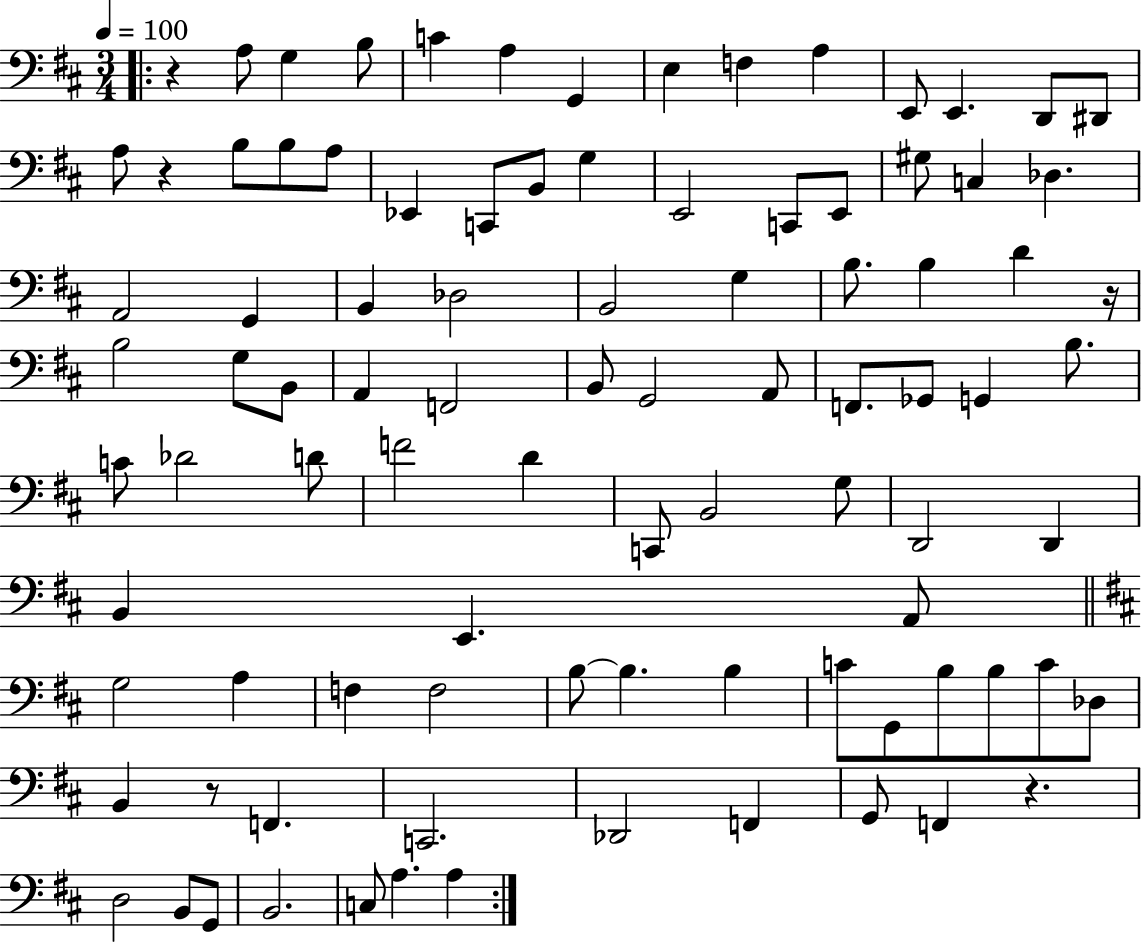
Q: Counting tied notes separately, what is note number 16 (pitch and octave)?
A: B3